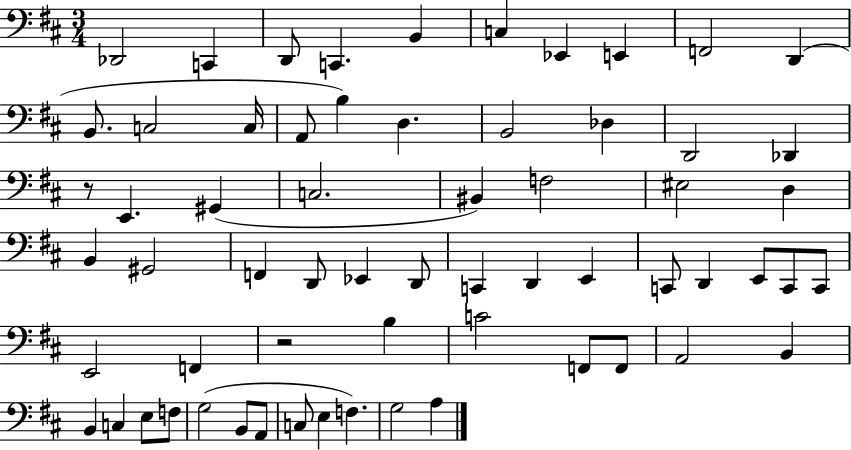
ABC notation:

X:1
T:
M:3/4
L:1/8
K:D clef=bass
_D,,4 =C,,2 | D,, =C,,3 B,,2 | =C,2 _E,,2 =E,,2 | =F,,4 (D,,2 |
B,,3/2 =C,4 =C,/2 | A,, B,2) D,3 | B,,4 _D,2 | D,,4 _D,,2 |
z E,,3 (^G,,2 | =C,6 | ^B,,2) =F,4 | ^E,4 D,2 |
B,,2 ^G,,4 | =F,,2 D,, _E,,2 D,, | =C,,2 D,,2 E,,2 | =C,, D,,2 E,, =C,, =C,, |
E,,4 =F,,2 | z4 B,2 | =C4 =F,, =F,, | A,,4 B,,2 |
B,,2 =C,2 E, =F, | (G,4 B,, A,, | =C, E,2 =F,3) | G,4 A,2 |]